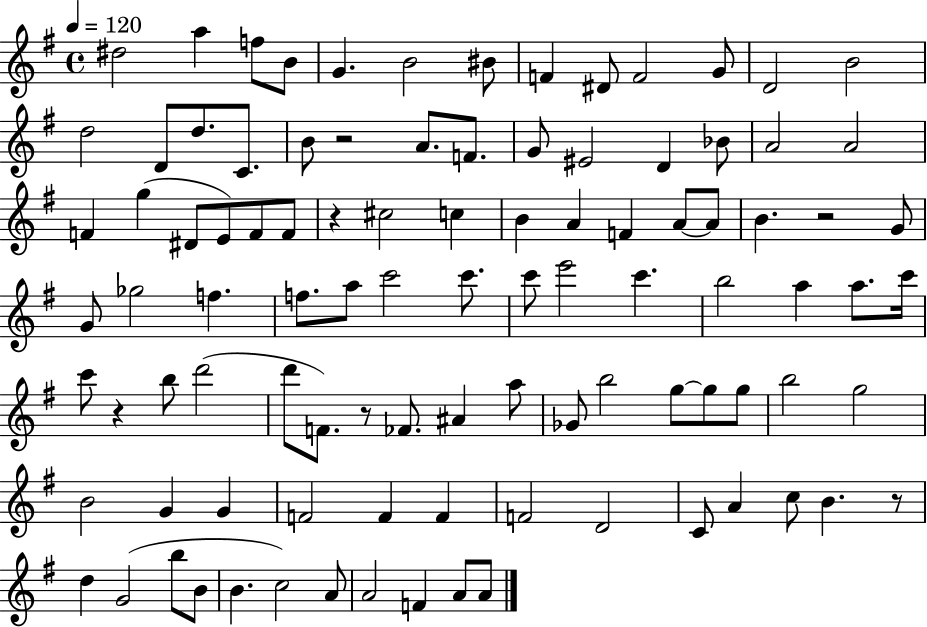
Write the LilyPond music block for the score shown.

{
  \clef treble
  \time 4/4
  \defaultTimeSignature
  \key g \major
  \tempo 4 = 120
  dis''2 a''4 f''8 b'8 | g'4. b'2 bis'8 | f'4 dis'8 f'2 g'8 | d'2 b'2 | \break d''2 d'8 d''8. c'8. | b'8 r2 a'8. f'8. | g'8 eis'2 d'4 bes'8 | a'2 a'2 | \break f'4 g''4( dis'8 e'8) f'8 f'8 | r4 cis''2 c''4 | b'4 a'4 f'4 a'8~ a'8 | b'4. r2 g'8 | \break g'8 ges''2 f''4. | f''8. a''8 c'''2 c'''8. | c'''8 e'''2 c'''4. | b''2 a''4 a''8. c'''16 | \break c'''8 r4 b''8 d'''2( | d'''8 f'8.) r8 fes'8. ais'4 a''8 | ges'8 b''2 g''8~ g''8 g''8 | b''2 g''2 | \break b'2 g'4 g'4 | f'2 f'4 f'4 | f'2 d'2 | c'8 a'4 c''8 b'4. r8 | \break d''4 g'2( b''8 b'8 | b'4. c''2) a'8 | a'2 f'4 a'8 a'8 | \bar "|."
}